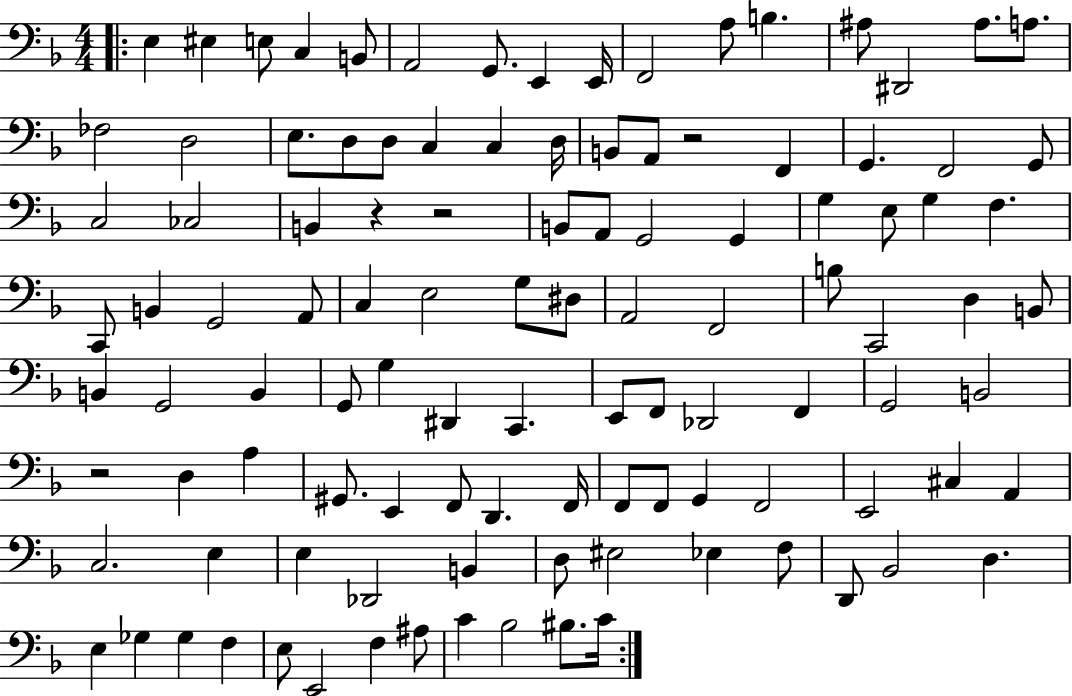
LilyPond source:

{
  \clef bass
  \numericTimeSignature
  \time 4/4
  \key f \major
  \repeat volta 2 { \bar ".|:" e4 eis4 e8 c4 b,8 | a,2 g,8. e,4 e,16 | f,2 a8 b4. | ais8 dis,2 ais8. a8. | \break fes2 d2 | e8. d8 d8 c4 c4 d16 | b,8 a,8 r2 f,4 | g,4. f,2 g,8 | \break c2 ces2 | b,4 r4 r2 | b,8 a,8 g,2 g,4 | g4 e8 g4 f4. | \break c,8 b,4 g,2 a,8 | c4 e2 g8 dis8 | a,2 f,2 | b8 c,2 d4 b,8 | \break b,4 g,2 b,4 | g,8 g4 dis,4 c,4. | e,8 f,8 des,2 f,4 | g,2 b,2 | \break r2 d4 a4 | gis,8. e,4 f,8 d,4. f,16 | f,8 f,8 g,4 f,2 | e,2 cis4 a,4 | \break c2. e4 | e4 des,2 b,4 | d8 eis2 ees4 f8 | d,8 bes,2 d4. | \break e4 ges4 ges4 f4 | e8 e,2 f4 ais8 | c'4 bes2 bis8. c'16 | }
}